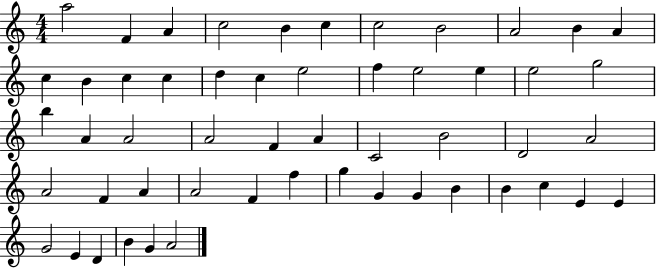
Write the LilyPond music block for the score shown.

{
  \clef treble
  \numericTimeSignature
  \time 4/4
  \key c \major
  a''2 f'4 a'4 | c''2 b'4 c''4 | c''2 b'2 | a'2 b'4 a'4 | \break c''4 b'4 c''4 c''4 | d''4 c''4 e''2 | f''4 e''2 e''4 | e''2 g''2 | \break b''4 a'4 a'2 | a'2 f'4 a'4 | c'2 b'2 | d'2 a'2 | \break a'2 f'4 a'4 | a'2 f'4 f''4 | g''4 g'4 g'4 b'4 | b'4 c''4 e'4 e'4 | \break g'2 e'4 d'4 | b'4 g'4 a'2 | \bar "|."
}